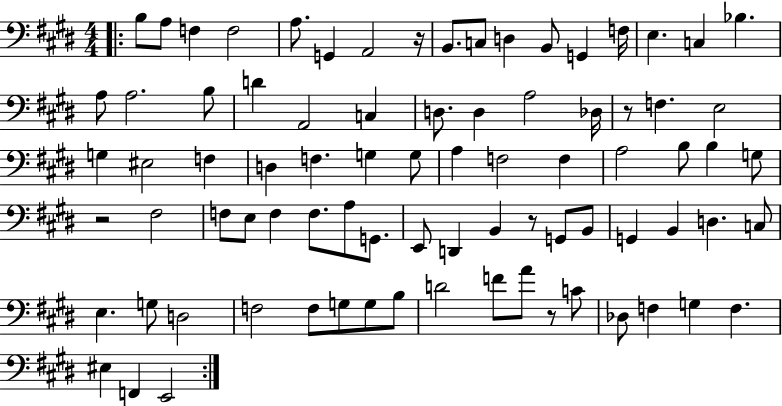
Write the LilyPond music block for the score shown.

{
  \clef bass
  \numericTimeSignature
  \time 4/4
  \key e \major
  \repeat volta 2 { \bar ".|:" b8 a8 f4 f2 | a8. g,4 a,2 r16 | b,8. c8 d4 b,8 g,4 f16 | e4. c4 bes4. | \break a8 a2. b8 | d'4 a,2 c4 | d8. d4 a2 des16 | r8 f4. e2 | \break g4 eis2 f4 | d4 f4. g4 g8 | a4 f2 f4 | a2 b8 b4 g8 | \break r2 fis2 | f8 e8 f4 f8. a8 g,8. | e,8 d,4 b,4 r8 g,8 b,8 | g,4 b,4 d4. c8 | \break e4. g8 d2 | f2 f8 g8 g8 b8 | d'2 f'8 a'8 r8 c'8 | des8 f4 g4 f4. | \break eis4 f,4 e,2 | }
}